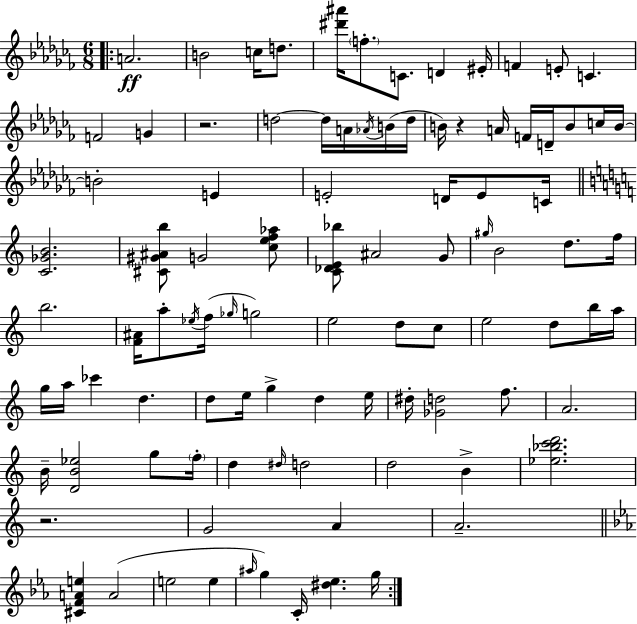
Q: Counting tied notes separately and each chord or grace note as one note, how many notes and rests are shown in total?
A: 96